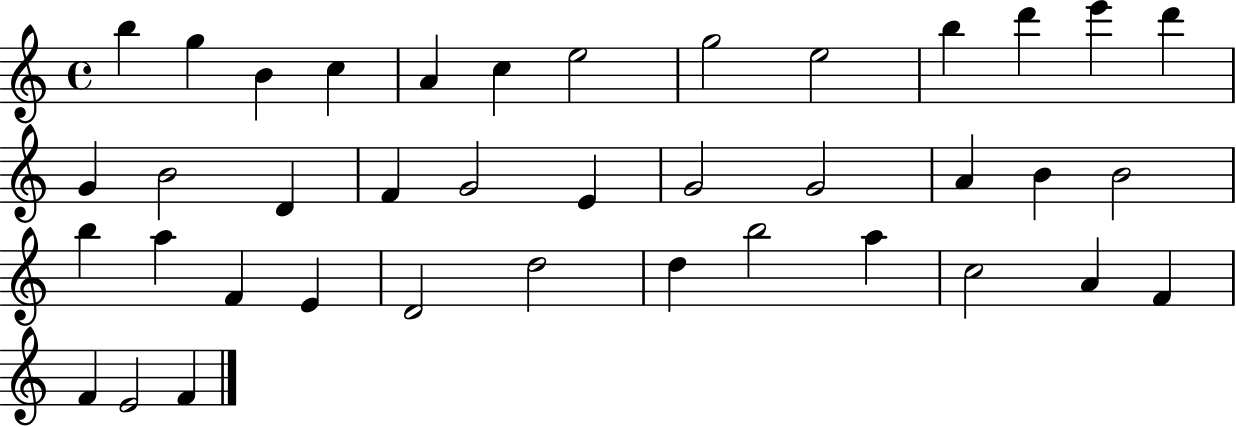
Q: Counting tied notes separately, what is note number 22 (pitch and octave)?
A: A4